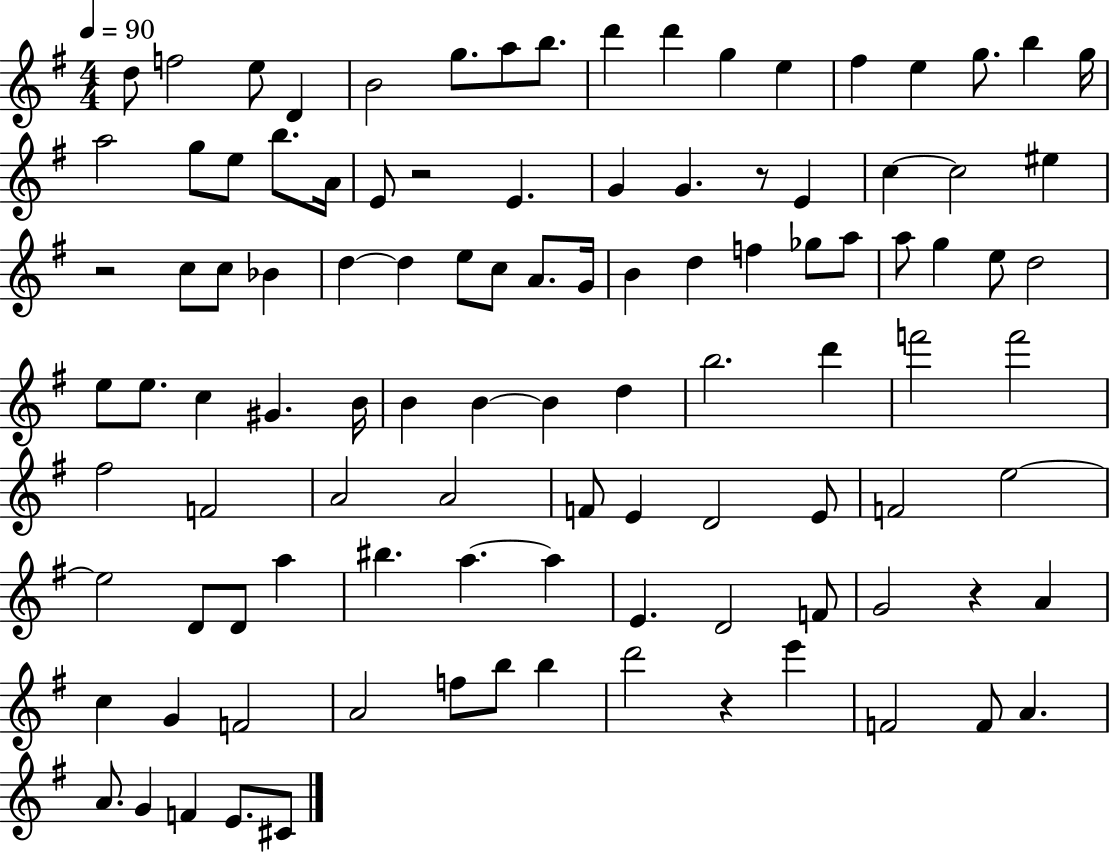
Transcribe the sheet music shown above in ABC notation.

X:1
T:
M:4/4
L:1/8
Q:1/4=90
K:G
d =f4 e D2 | B4 g3/2 a b3/2 | d'2 d'2 g2 e2 | f2 e2 g3/2 b2 g/2 |
a4 g e b3/2 A/2 | E z4 E3 | G2 G3 z E2 | c2- c4 ^e2 |
z4 c c _B2 | d2- d2 e c A3/2 G/2 | B2 d2 =f2 _g a | a g2 e d4 |
e e3/2 c2 ^G3 B/2 | B2 B2- B2 d2 | b6 d'2 | =f'4 =f'4 |
f4 =F4 | A4 A4 | =F E2 D4 E | =F4 e4- |
e4 D D a2 | ^b3 a3- a2 | E3 D4 =F | G4 z2 A2 |
c2 G2 =F4 | A4 =f b b2 | d'4 z2 e'2 | =F4 =F A3 |
A3/2 G2 =F2 E3/2 ^C |]